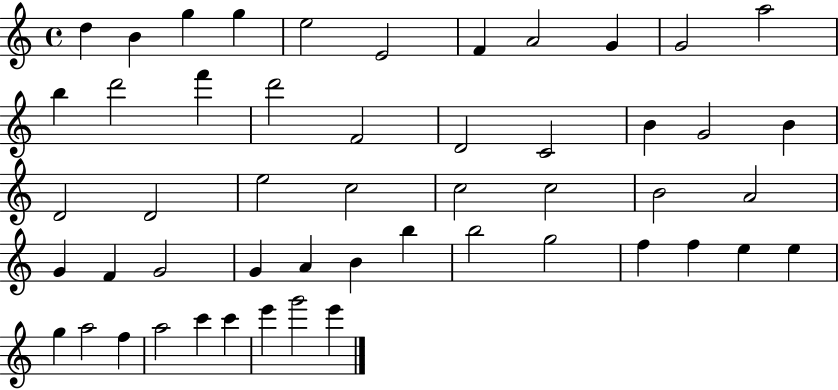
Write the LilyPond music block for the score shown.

{
  \clef treble
  \time 4/4
  \defaultTimeSignature
  \key c \major
  d''4 b'4 g''4 g''4 | e''2 e'2 | f'4 a'2 g'4 | g'2 a''2 | \break b''4 d'''2 f'''4 | d'''2 f'2 | d'2 c'2 | b'4 g'2 b'4 | \break d'2 d'2 | e''2 c''2 | c''2 c''2 | b'2 a'2 | \break g'4 f'4 g'2 | g'4 a'4 b'4 b''4 | b''2 g''2 | f''4 f''4 e''4 e''4 | \break g''4 a''2 f''4 | a''2 c'''4 c'''4 | e'''4 g'''2 e'''4 | \bar "|."
}